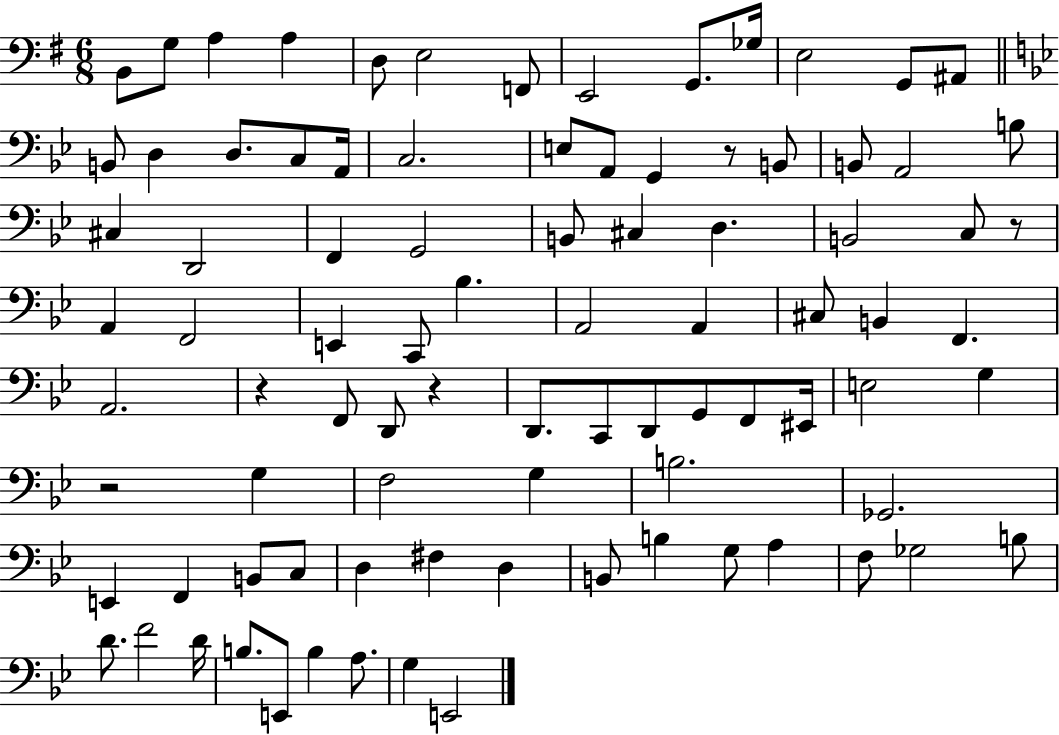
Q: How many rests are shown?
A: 5